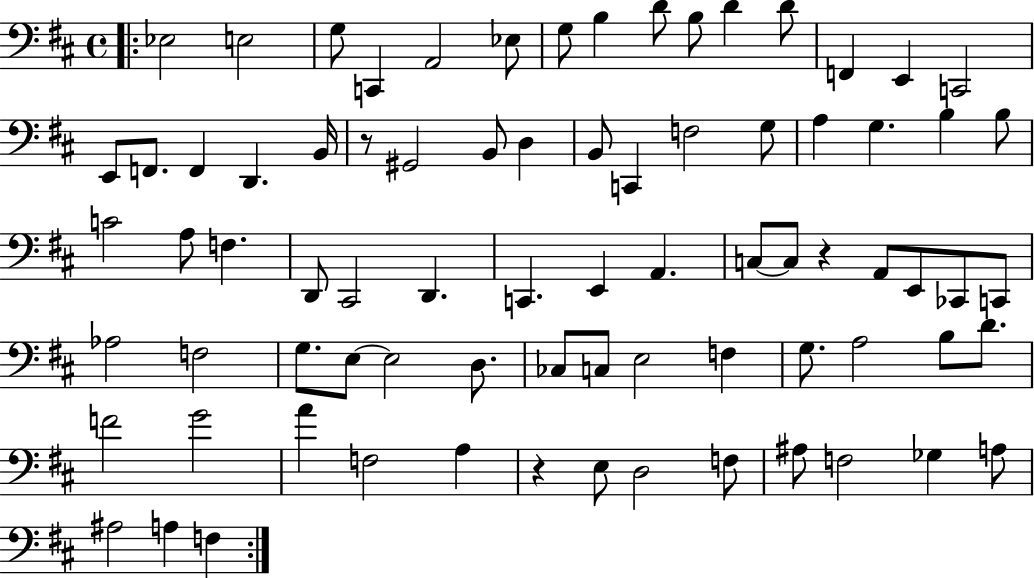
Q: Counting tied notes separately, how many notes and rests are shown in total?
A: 78